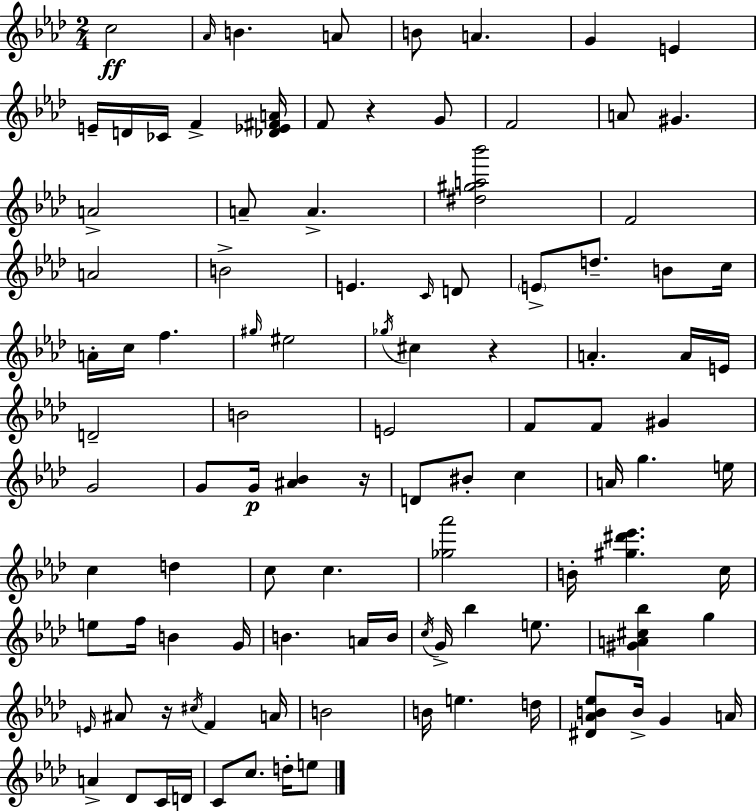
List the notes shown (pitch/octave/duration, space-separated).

C5/h {Ab4/s} B4/q. A4/e B4/e A4/q. G4/q E4/q E4/s D4/s Cb4/s F4/q [Db4,Eb4,F#4,A4]/s F4/e R/q G4/e F4/h A4/e G#4/q. A4/h A4/e A4/q. [D#5,G#5,A5,Bb6]/h F4/h A4/h B4/h E4/q. {C4/s} D4/e E4/e D5/e. B4/e C5/s A4/s C5/s F5/q. {G#5/s} E#5/h {Gb5/s} C#5/q R/q A4/q. A4/s E4/s D4/h B4/h E4/h F4/e F4/e G#4/q G4/h G4/e G4/s [A#4,Bb4]/q R/s D4/e B#4/e C5/q A4/s G5/q. E5/s C5/q D5/q C5/e C5/q. [Gb5,Ab6]/h B4/s [G#5,D#6,Eb6]/q. C5/s E5/e F5/s B4/q G4/s B4/q. A4/s B4/s {C5/s} G4/s Bb5/q E5/e. [G#4,A4,C#5,Bb5]/q G5/q {E4/s} A#4/e R/s {C#5/s} F4/q A4/s B4/h B4/s E5/q. D5/s [D#4,Ab4,B4,Eb5]/e B4/s G4/q A4/s A4/q Db4/e C4/s D4/s C4/e C5/e. D5/s E5/e